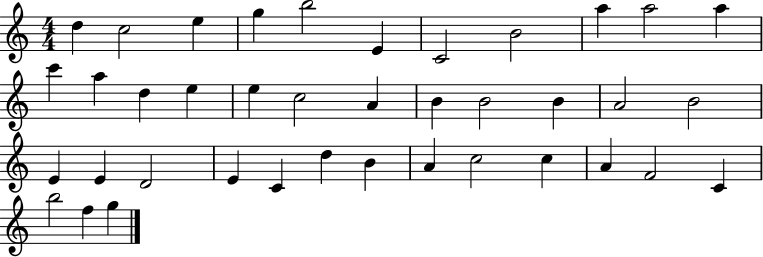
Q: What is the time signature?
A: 4/4